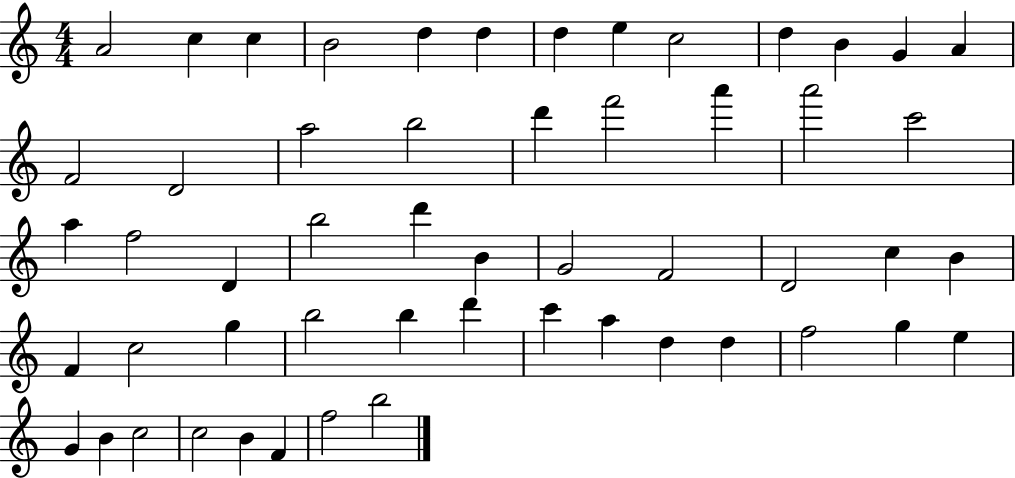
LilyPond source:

{
  \clef treble
  \numericTimeSignature
  \time 4/4
  \key c \major
  a'2 c''4 c''4 | b'2 d''4 d''4 | d''4 e''4 c''2 | d''4 b'4 g'4 a'4 | \break f'2 d'2 | a''2 b''2 | d'''4 f'''2 a'''4 | a'''2 c'''2 | \break a''4 f''2 d'4 | b''2 d'''4 b'4 | g'2 f'2 | d'2 c''4 b'4 | \break f'4 c''2 g''4 | b''2 b''4 d'''4 | c'''4 a''4 d''4 d''4 | f''2 g''4 e''4 | \break g'4 b'4 c''2 | c''2 b'4 f'4 | f''2 b''2 | \bar "|."
}